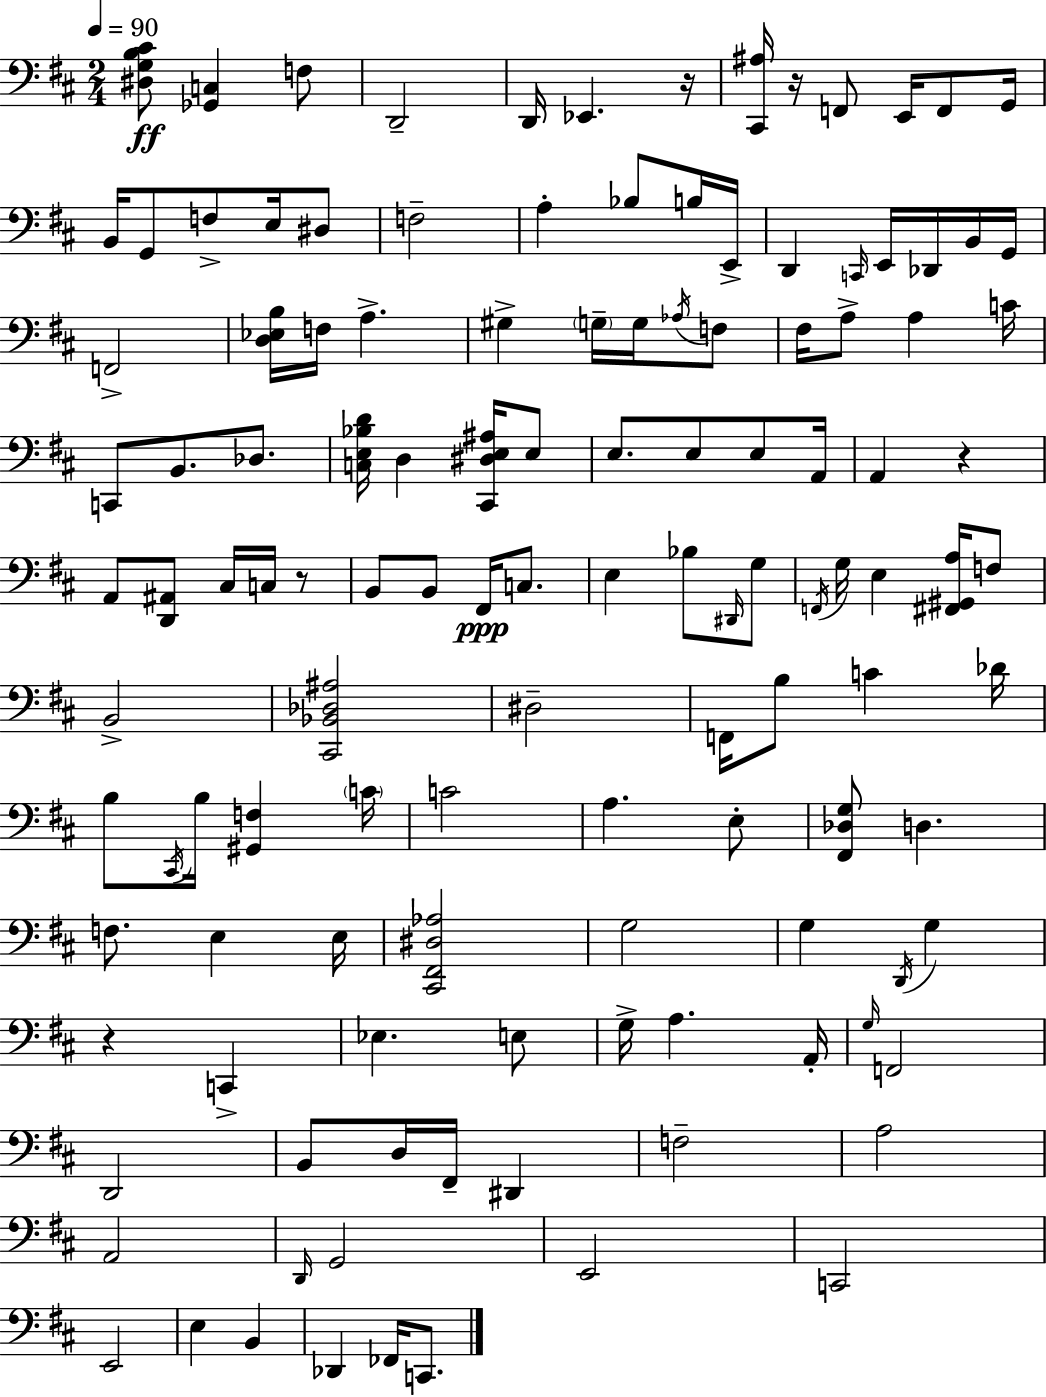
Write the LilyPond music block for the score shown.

{
  \clef bass
  \numericTimeSignature
  \time 2/4
  \key d \major
  \tempo 4 = 90
  <dis g b cis'>8\ff <ges, c>4 f8 | d,2-- | d,16 ees,4. r16 | <cis, ais>16 r16 f,8 e,16 f,8 g,16 | \break b,16 g,8 f8-> e16 dis8 | f2-- | a4-. bes8 b16 e,16-> | d,4 \grace { c,16 } e,16 des,16 b,16 g,16 | \break f,2-> | <d ees b>16 f16 a4.-> | gis4-> \parenthesize g16-- g16 \acciaccatura { aes16 } f8 | fis16 a8-> a4 c'16 | \break c,8 b,8. des8. | <c e bes d'>16 d4 <cis, dis e ais>16 e8 | e8. e8 e8 a,16 | a,4 r4 | \break a,8 <d, ais,>8 cis16 c16 r8 | b,8 b,8 fis,16\ppp c8. | e4 bes8 \grace { dis,16 } g8 | \acciaccatura { f,16 } g16 e4 <fis, gis, a>16 f8 | \break b,2-> | <cis, bes, des ais>2 | dis2-- | f,16 b8 c'4 des'16 | \break b8 \acciaccatura { cis,16 } b16 <gis, f>4 \parenthesize c'16 | c'2 | a4. e8-. | <fis, des g>8 d4. | \break f8. e4 e16 | <cis, fis, dis aes>2 | g2 | g4 \acciaccatura { d,16 } g4 | \break r4 c,4-> | ees4. e8 | g16-> a4. a,16-. | \grace { g16 } f,2 | \break d,2 | b,8 d16 fis,16-- dis,4 | f2-- | a2 | \break a,2 | \grace { d,16 } g,2 | e,2 | c,2 | \break e,2 | e4 b,4 | des,4 fes,16 c,8. | \bar "|."
}